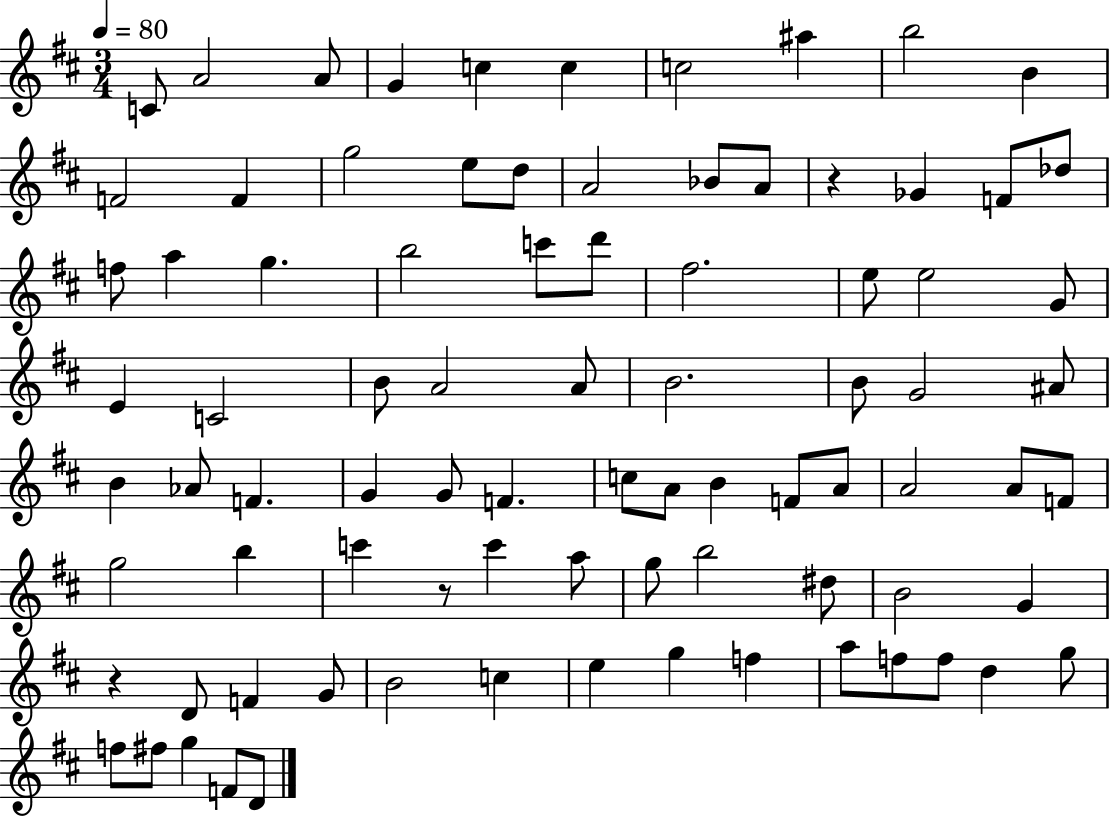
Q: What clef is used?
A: treble